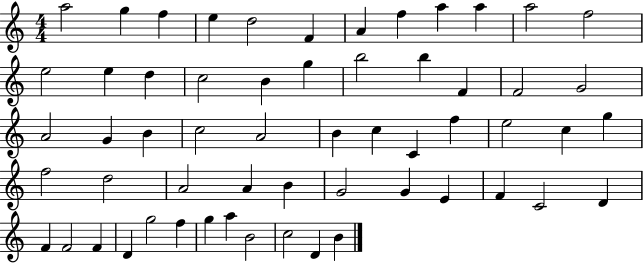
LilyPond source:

{
  \clef treble
  \numericTimeSignature
  \time 4/4
  \key c \major
  a''2 g''4 f''4 | e''4 d''2 f'4 | a'4 f''4 a''4 a''4 | a''2 f''2 | \break e''2 e''4 d''4 | c''2 b'4 g''4 | b''2 b''4 f'4 | f'2 g'2 | \break a'2 g'4 b'4 | c''2 a'2 | b'4 c''4 c'4 f''4 | e''2 c''4 g''4 | \break f''2 d''2 | a'2 a'4 b'4 | g'2 g'4 e'4 | f'4 c'2 d'4 | \break f'4 f'2 f'4 | d'4 g''2 f''4 | g''4 a''4 b'2 | c''2 d'4 b'4 | \break \bar "|."
}